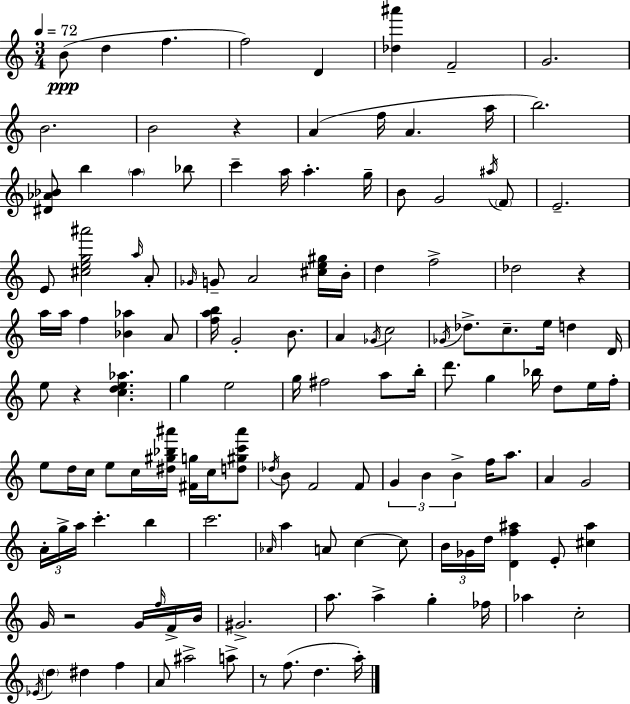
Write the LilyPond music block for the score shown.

{
  \clef treble
  \numericTimeSignature
  \time 3/4
  \key c \major
  \tempo 4 = 72
  b'8(\ppp d''4 f''4. | f''2) d'4 | <des'' ais'''>4 f'2-- | g'2. | \break b'2. | b'2 r4 | a'4( f''16 a'4. a''16 | b''2.) | \break <dis' aes' bes'>8 b''4 \parenthesize a''4 bes''8 | c'''4-- a''16 a''4.-. g''16-- | b'8 g'2 \acciaccatura { ais''16 } \parenthesize f'8 | e'2.-- | \break e'8 <cis'' e'' g'' ais'''>2 \grace { a''16 } a'8-. | \grace { ges'16 } g'8-- a'2 <cis'' e'' gis''>16 b'16-. | d''4 f''2-> | des''2 r4 | \break a''16 a''16 f''4 <bes' aes''>4 a'8 | <f'' a'' b''>16 g'2-. b'8. | a'4 \acciaccatura { ges'16 } c''2 | \acciaccatura { ges'16 } des''8.-> c''8.-- e''16 d''4 d'16 | \break e''8 r4 <c'' d'' e'' aes''>4. | g''4 e''2 | g''16 fis''2 a''8 b''16-. | d'''8. g''4 bes''16 d''8 e''16 f''16-. | \break e''8 d''16 c''16 e''8 c''16 <dis'' gis'' bes'' ais'''>16 <fis' g''>16 c''16 <d'' gis'' c''' ais'''>8 | \acciaccatura { des''16 } b'8 f'2 f'8 | \tuplet 3/2 { g'4 b'4 b'4-> } f''16 a''8. | a'4 g'2 | \break \tuplet 3/2 { a'16-. g''16-> a''16 } c'''4.-. b''4 | c'''2. | \grace { aes'16 } a''4 a'8 c''4~ c''8 | \tuplet 3/2 { b'16 ges'16 d''16 } <d' f'' ais''>4 e'8-. <cis'' ais''>4 | \break g'16 r2 g'16 \grace { f''16 } f'16-> b'16 | gis'2.-> | a''8. a''4-> g''4-. fes''16 | aes''4 c''2-. | \break \acciaccatura { ees'16 } \parenthesize d''4 dis''4 f''4 | a'8 ais''2-> a''8-> | r8 f''8.( d''4. a''16-.) | \bar "|."
}